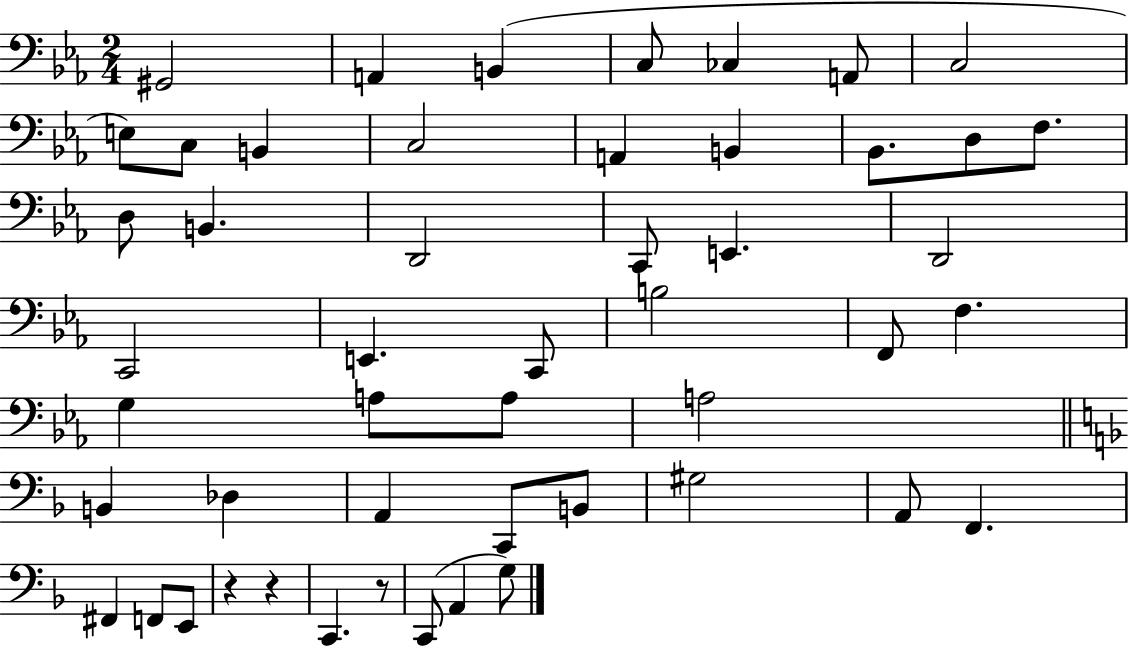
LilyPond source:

{
  \clef bass
  \numericTimeSignature
  \time 2/4
  \key ees \major
  gis,2 | a,4 b,4( | c8 ces4 a,8 | c2 | \break e8) c8 b,4 | c2 | a,4 b,4 | bes,8. d8 f8. | \break d8 b,4. | d,2 | c,8 e,4. | d,2 | \break c,2 | e,4. c,8 | b2 | f,8 f4. | \break g4 a8 a8 | a2 | \bar "||" \break \key f \major b,4 des4 | a,4 c,8 b,8 | gis2 | a,8 f,4. | \break fis,4 f,8 e,8 | r4 r4 | c,4. r8 | c,8( a,4 g8) | \break \bar "|."
}